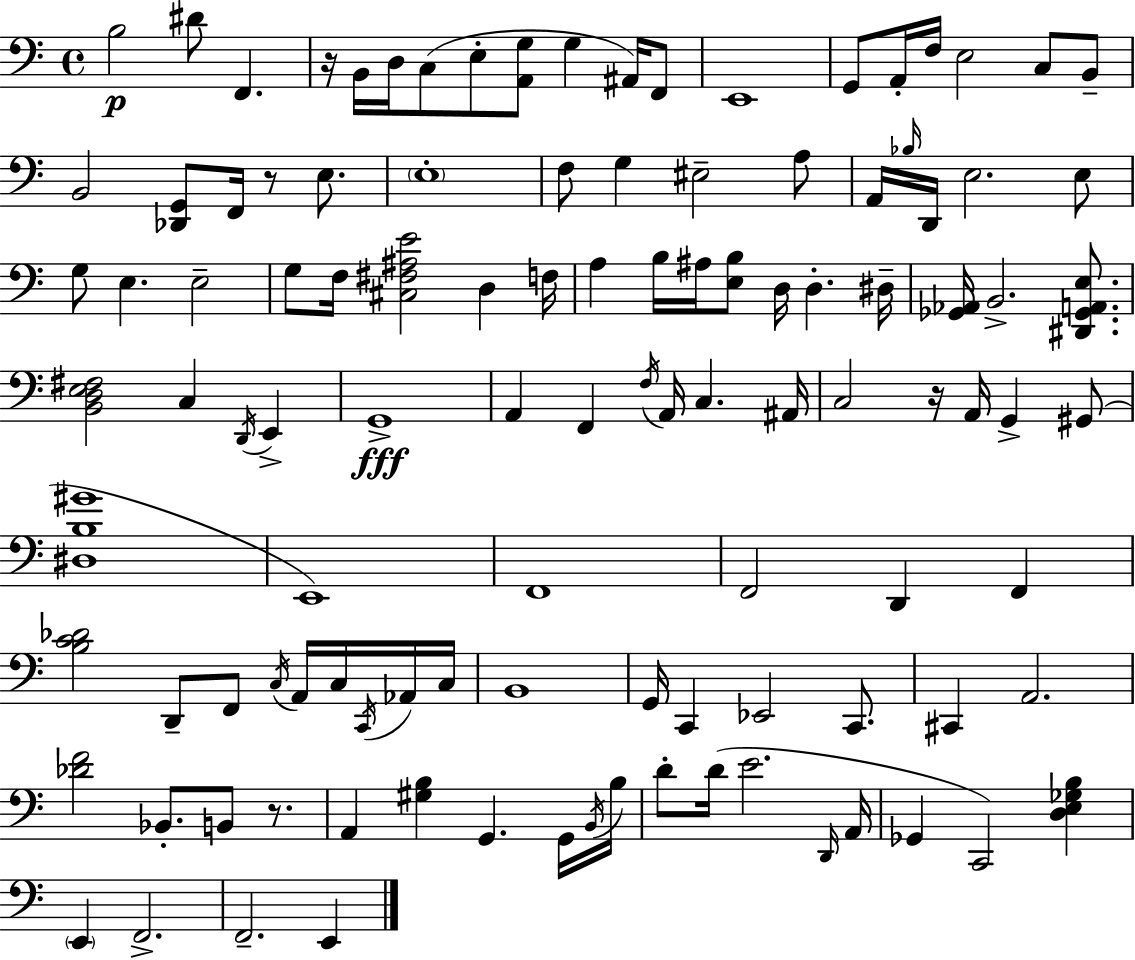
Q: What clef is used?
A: bass